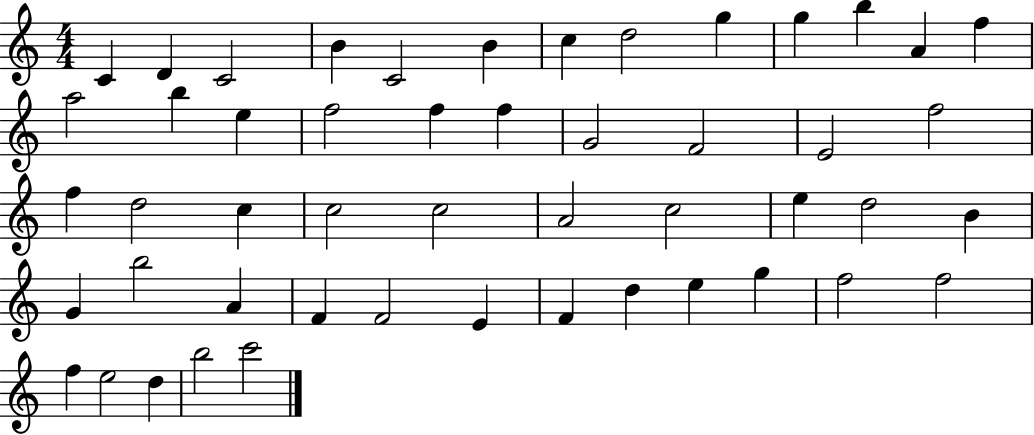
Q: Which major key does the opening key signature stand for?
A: C major